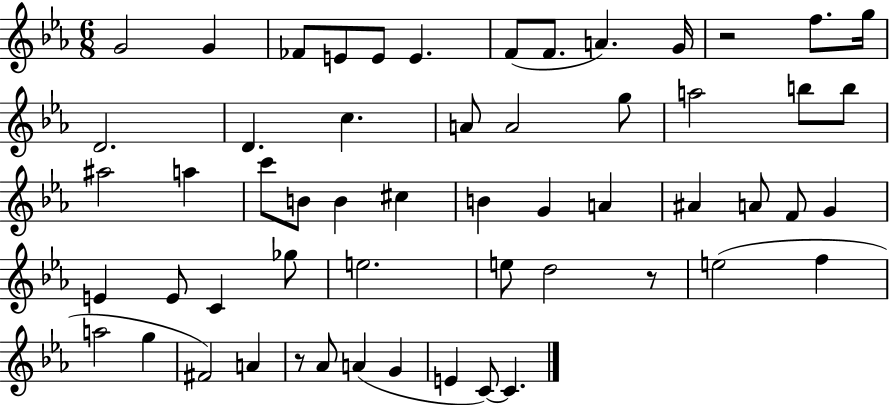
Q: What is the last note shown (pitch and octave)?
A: C4